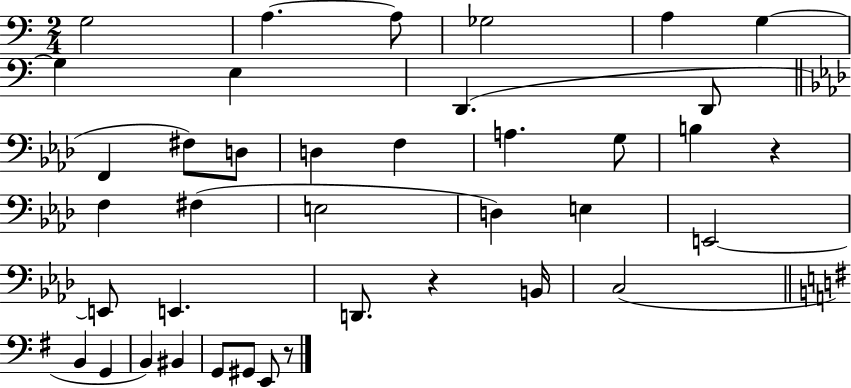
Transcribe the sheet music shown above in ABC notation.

X:1
T:
M:2/4
L:1/8
K:C clef=bass
G,4 | A,3- A, | _G,4 | A,2 G,2- |
G,2 E,2 | (D,,3 D,, ||
K:Ab clef=bass
F,,2 ^F,) =D, | =D,2 F,2 | =A,3 G, | =B,2 z2 |
F,2 (^F,2 | =E,4 | =D,2) =E,2 | =E,,4- |
=E,, =E,,3 | =D,,3/2 z2 =B,,/2 | (C,4 ||
K:G clef=bass
B,,2 G,,2 | B,,2) ^B,,2 | G,, ^G,, E,, z |]